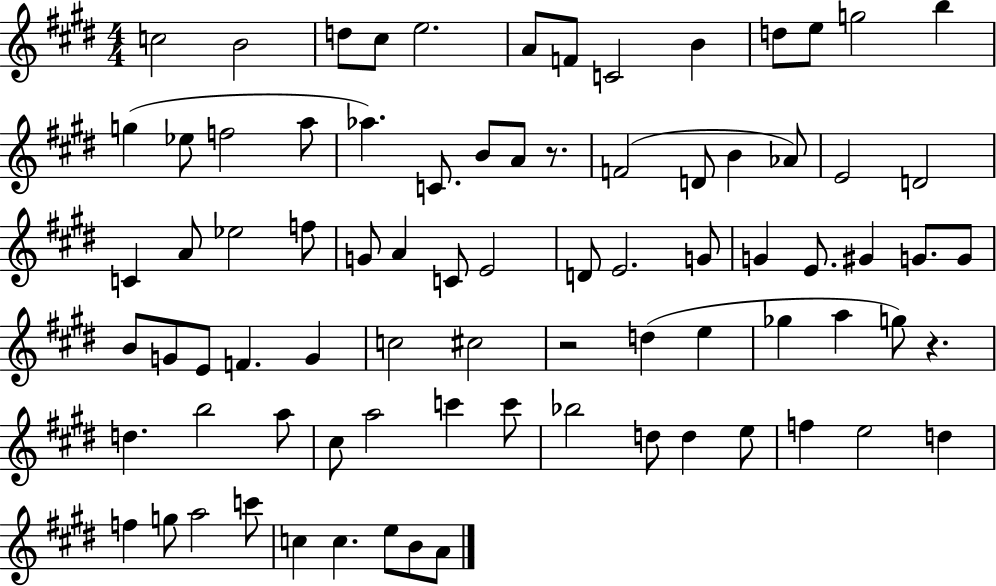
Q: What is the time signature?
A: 4/4